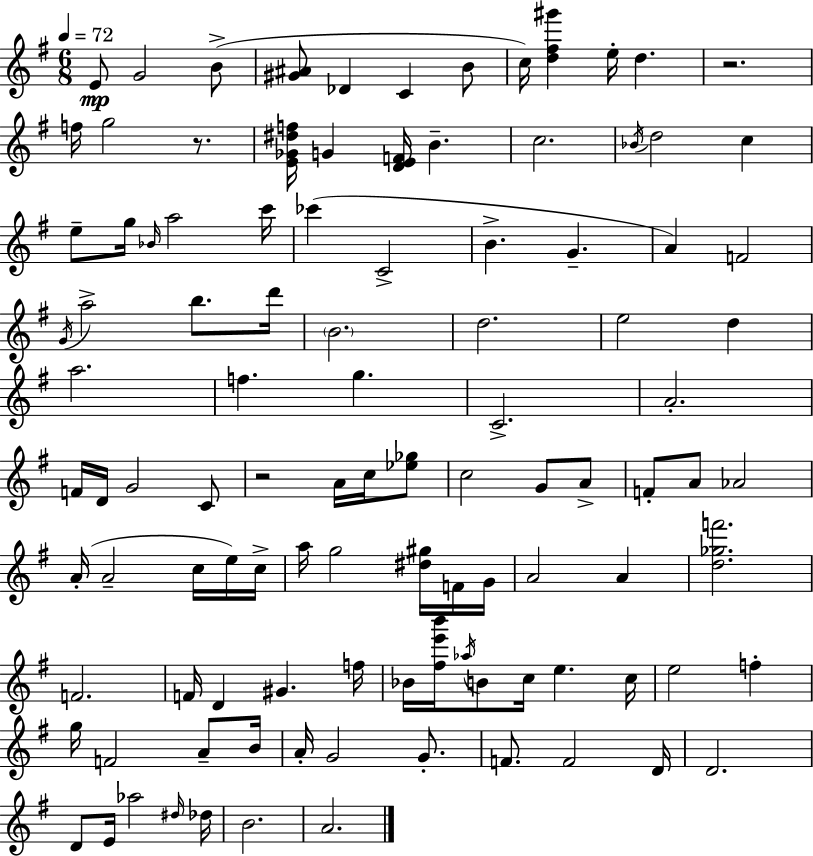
{
  \clef treble
  \numericTimeSignature
  \time 6/8
  \key e \minor
  \tempo 4 = 72
  e'8\mp g'2 b'8->( | <gis' ais'>8 des'4 c'4 b'8 | c''16) <d'' fis'' gis'''>4 e''16-. d''4. | r2. | \break f''16 g''2 r8. | <e' ges' dis'' f''>16 g'4 <d' e' f'>16 b'4.-- | c''2. | \acciaccatura { bes'16 } d''2 c''4 | \break e''8-- g''16 \grace { bes'16 } a''2 c'''16 | ces'''4( c'2-> | b'4.-> g'4.-- | a'4) f'2 | \break \acciaccatura { g'16 } a''2-> b''8. d'''16 | \parenthesize b'2. | d''2. | e''2 d''4 | \break a''2. | f''4. g''4. | c'2.-> | a'2.-. | \break f'16 d'16 g'2 c'8 | r2 a'16 c''16 <ees'' ges''>8 | c''2 g'8 a'8-> | f'8-. a'8 aes'2 | \break a'16-.( a'2-- c''16 e''16) c''16-> | a''16 g''2 <dis'' gis''>16 f'16 g'16 | a'2 a'4 | <d'' ges'' f'''>2. | \break f'2. | f'16 d'4 gis'4. f''16 | bes'16 <fis'' e''' b'''>16 \acciaccatura { aes''16 } b'8 c''16 e''4. c''16 | e''2 f''4-. | \break g''16 f'2 a'8-- b'16 | a'16-. g'2 g'8.-. | f'8. f'2 d'16 | d'2. | \break d'8 e'16 aes''2 \grace { dis''16 } des''16 | b'2. | a'2. | \bar "|."
}